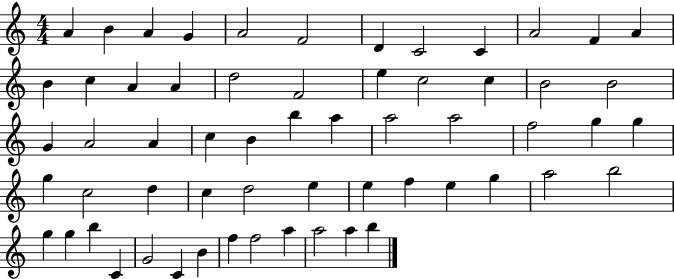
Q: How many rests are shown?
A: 0